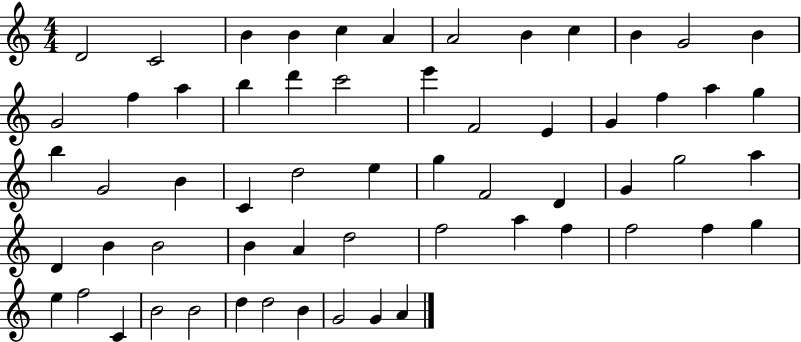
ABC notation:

X:1
T:
M:4/4
L:1/8
K:C
D4 C4 | B2 B2 c2 A2 | A4 B2 c2 | B2 G4 B2 |
G4 f2 a2 | b2 d'2 c'4 | e'2 F4 E2 | G2 f2 a2 g2 |
b2 G4 B2 | C2 d4 e2 | g2 F4 D2 | G2 g4 a2 |
D2 B2 B4 | B2 A2 d4 | f4 a2 f2 | f4 f2 g2 |
e2 f4 C2 | B4 B4 | d2 d4 B2 | G4 G2 A2 |]